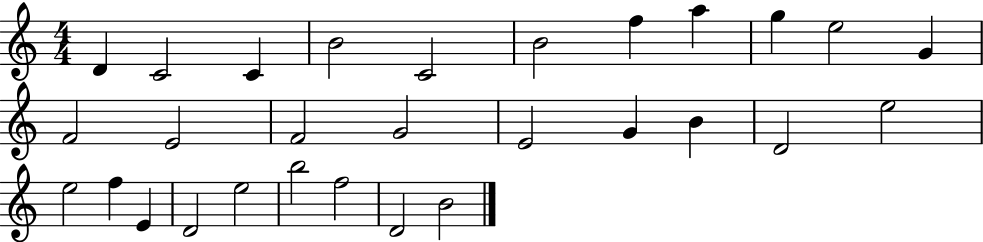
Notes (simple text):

D4/q C4/h C4/q B4/h C4/h B4/h F5/q A5/q G5/q E5/h G4/q F4/h E4/h F4/h G4/h E4/h G4/q B4/q D4/h E5/h E5/h F5/q E4/q D4/h E5/h B5/h F5/h D4/h B4/h